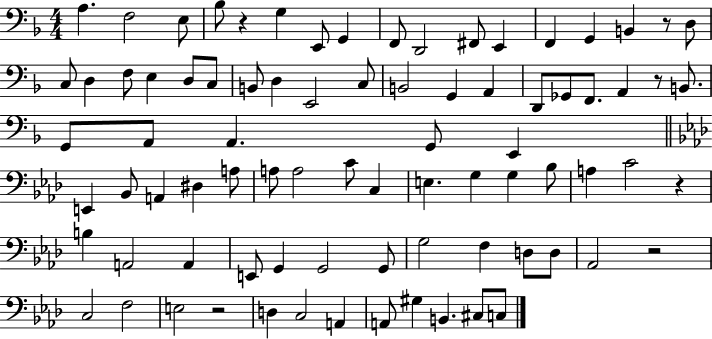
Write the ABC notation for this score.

X:1
T:
M:4/4
L:1/8
K:F clef=bass
A,3 F,4 E, | B, z2 G,2 E,, G,,2 | F,, D,,4 ^F,, E,,2 | F,,2 G,,2 =B,,2 z D, |
C, D,2 F, E,2 D, C, | =B,, D,2 E,,4 C, | =B,,4 G,,2 A,,2 | D,, _G,, F,,3/2 A,,2 z =B,,3/2 |
G,, A,, A,,3 G,, E,,2 ||
K:Fm clef=bass
=E,,2 B,, =A,,2 ^D,2 =A, | =A, =A,4 C C,2 | =E,3 G,2 G,2 B, | =A,2 C4 z2 |
=B,2 =A,,4 =A,,2 | =E,, G,,2 G,,4 G,, | G,4 F,2 =D, =D, | A,,4 z4 |
C,4 F,4 | =E,4 z4 | =D,2 C,4 =A,,2 | =A,, ^G,2 =B,,3 ^C, =C, |]